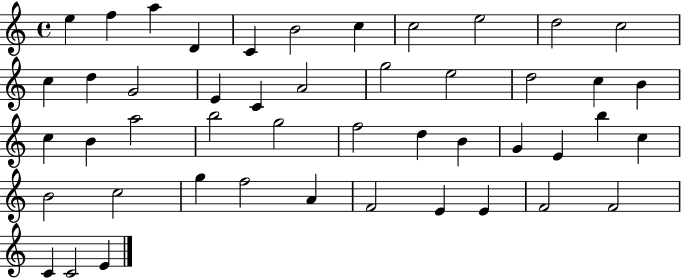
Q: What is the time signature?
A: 4/4